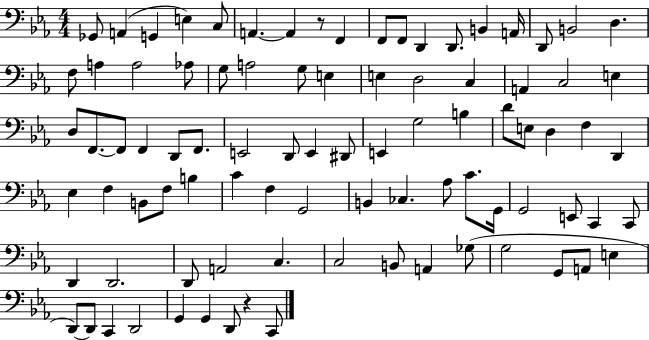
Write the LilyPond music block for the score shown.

{
  \clef bass
  \numericTimeSignature
  \time 4/4
  \key ees \major
  ges,8 a,4( g,4 e4) c8 | a,4.~ a,4 r8 f,4 | f,8 f,8 d,4 d,8. b,4 a,16 | d,8 b,2 d4. | \break f8 a4 a2 aes8 | g8 a2 g8 e4 | e4 d2 c4 | a,4 c2 e4 | \break d8 f,8.~ f,8 f,4 d,8 f,8. | e,2 d,8 e,4 dis,8 | e,4 g2 b4 | d'8 e8 d4 f4 d,4 | \break ees4 f4 b,8 f8 b4 | c'4 f4 g,2 | b,4 ces4. aes8 c'8. g,16 | g,2 e,8 c,4 c,8 | \break d,4 d,2. | d,8 a,2 c4. | c2 b,8 a,4 ges8( | g2 g,8 a,8 e4 | \break d,8~) d,8 c,4 d,2 | g,4 g,4 d,8 r4 c,8 | \bar "|."
}